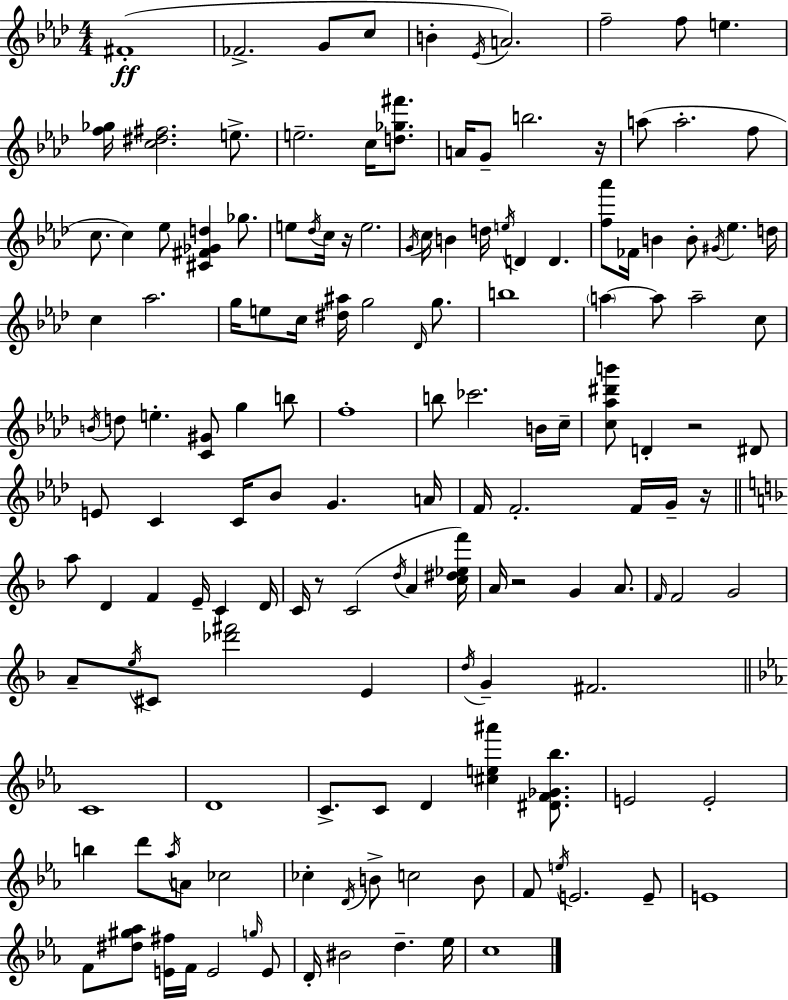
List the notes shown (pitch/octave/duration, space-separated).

F#4/w Fb4/h. G4/e C5/e B4/q {Eb4/s} A4/h. F5/h F5/e E5/q. [F5,Gb5]/s [C5,D#5,F#5]/h. E5/e. E5/h. C5/s [D5,Gb5,F#6]/e. A4/s G4/e B5/h. R/s A5/e A5/h. F5/e C5/e. C5/q Eb5/e [C#4,F#4,Gb4,D5]/q Gb5/e. E5/e {Db5/s} C5/s R/s E5/h. {G4/s} C5/s B4/q D5/s {E5/s} D4/q D4/q. [F5,Ab6]/e Fb4/s B4/q B4/e {G#4/s} Eb5/q. D5/s C5/q Ab5/h. G5/s E5/e C5/s [D#5,A#5]/s G5/h {Db4/s} G5/e. B5/w A5/q A5/e A5/h C5/e {B4/s} D5/e E5/q. [C4,G#4]/e G5/q B5/e F5/w B5/e Cb6/h. B4/s C5/s [C5,Ab5,D#6,B6]/e D4/q R/h D#4/e E4/e C4/q C4/s Bb4/e G4/q. A4/s F4/s F4/h. F4/s G4/s R/s A5/e D4/q F4/q E4/s C4/q D4/s C4/s R/e C4/h {D5/s} A4/q [C5,D#5,Eb5,F6]/s A4/s R/h G4/q A4/e. {F4/s} F4/h G4/h A4/e {E5/s} C#4/e [Db6,F#6]/h E4/q {D5/s} G4/q F#4/h. C4/w D4/w C4/e. C4/e D4/q [C#5,E5,A#6]/q [D#4,F4,Gb4,Bb5]/e. E4/h E4/h B5/q D6/e {Ab5/s} A4/e Cb5/h Cb5/q {D4/s} B4/e C5/h B4/e F4/e {E5/s} E4/h. E4/e E4/w F4/e [D#5,G#5,Ab5]/e [E4,F#5]/s F4/s E4/h {G5/s} E4/e D4/s B#4/h D5/q. Eb5/s C5/w